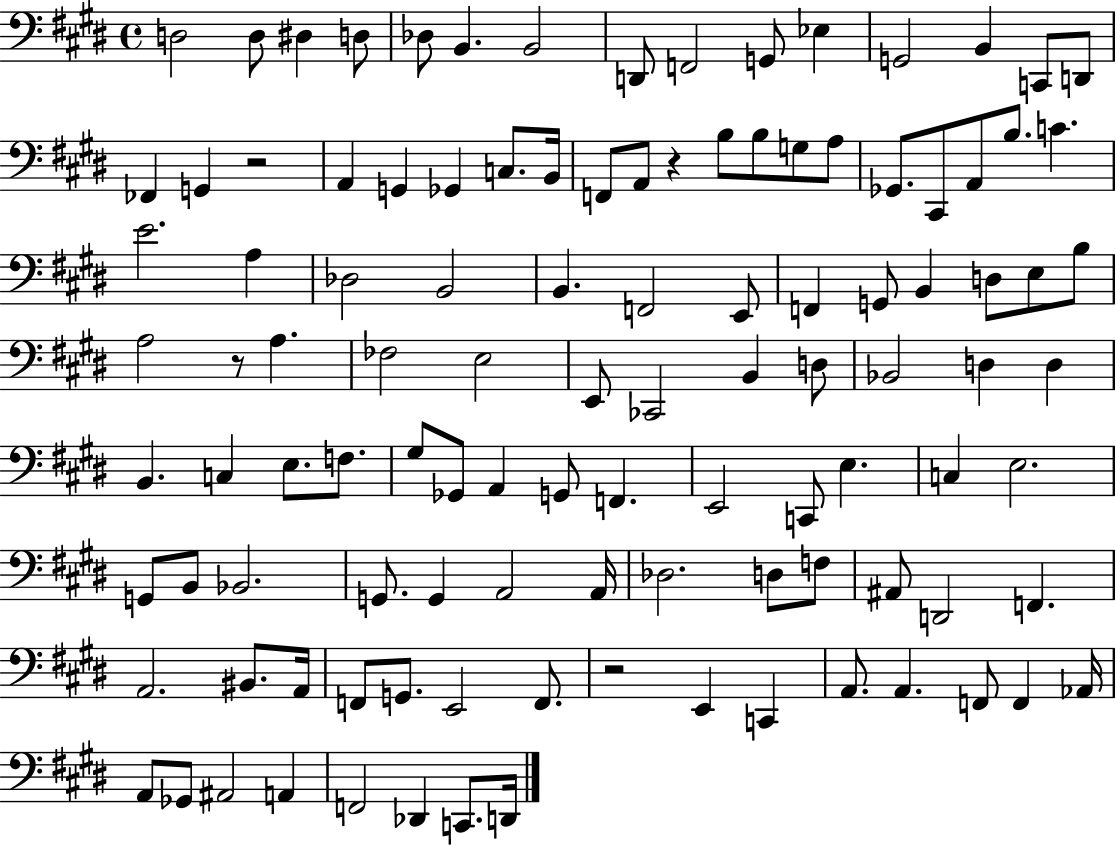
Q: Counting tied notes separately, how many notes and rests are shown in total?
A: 110